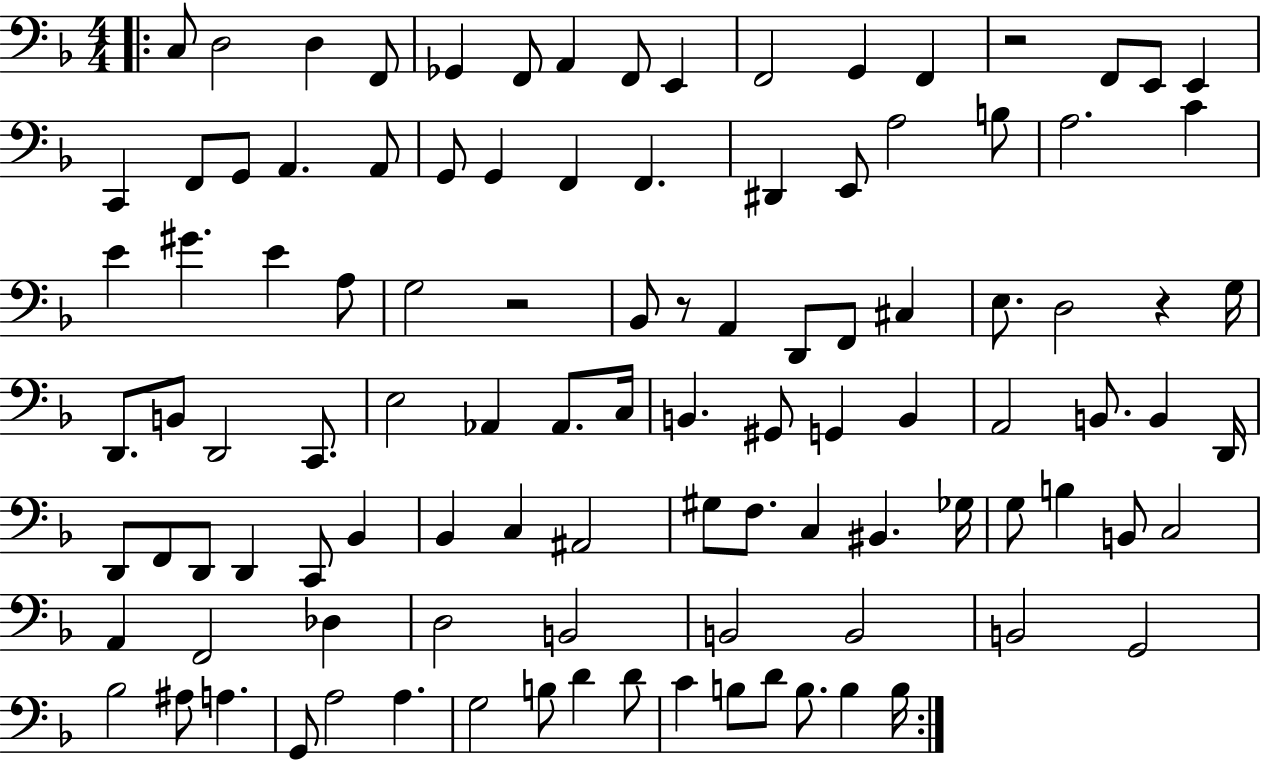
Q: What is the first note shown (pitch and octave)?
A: C3